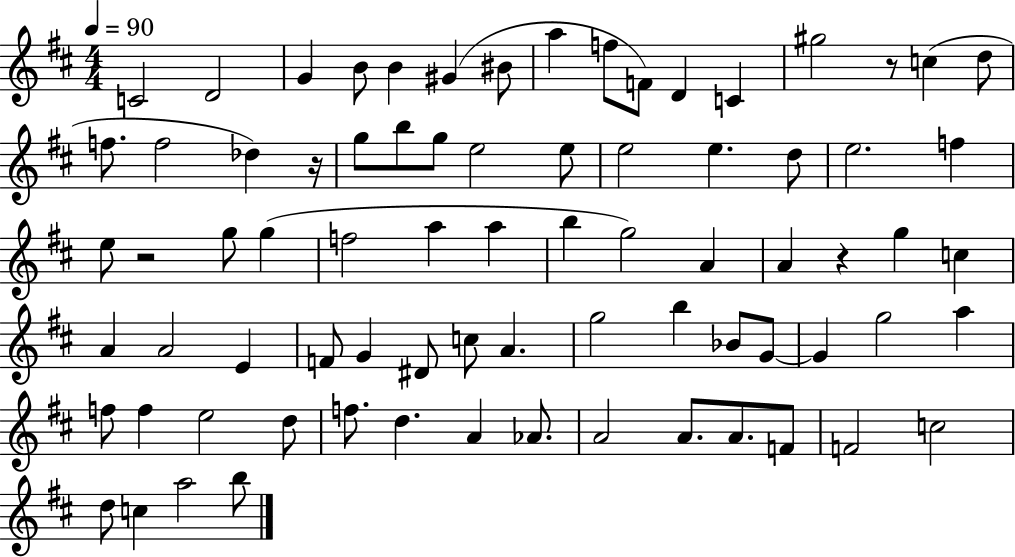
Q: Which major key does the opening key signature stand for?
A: D major